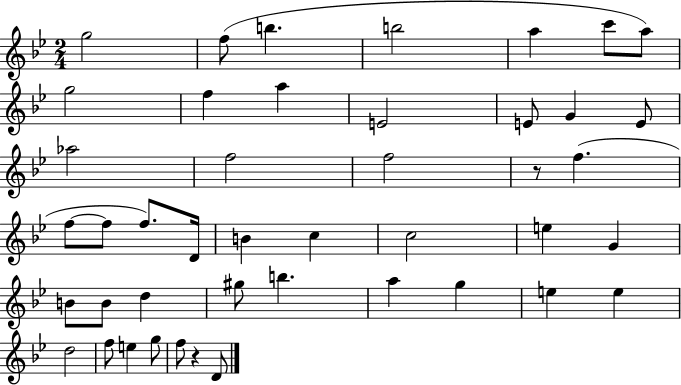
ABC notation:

X:1
T:
M:2/4
L:1/8
K:Bb
g4 | (f =b3 | =b4 | a2 c' a) |
g4 | f2 a2 | =E4 | =E G2 =E |
_a4 | f4 | f4 | z (f3 |
f- f f3/2) D/2 | =B2 c2 | c4 | =e2 G2 |
=B =B d2 | ^g =b3 | a2 g2 | =e2 =e2 |
d4 | f =e2 g | f z2 D |]